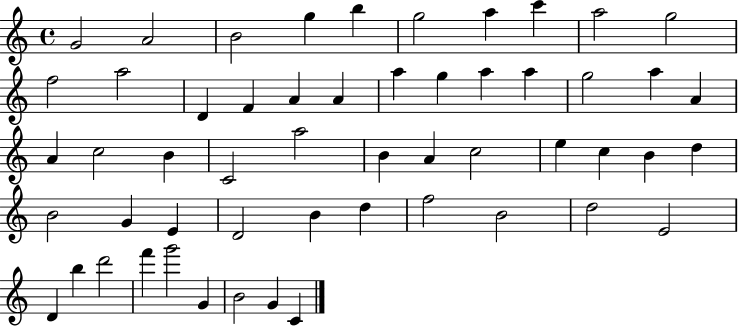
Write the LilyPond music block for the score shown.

{
  \clef treble
  \time 4/4
  \defaultTimeSignature
  \key c \major
  g'2 a'2 | b'2 g''4 b''4 | g''2 a''4 c'''4 | a''2 g''2 | \break f''2 a''2 | d'4 f'4 a'4 a'4 | a''4 g''4 a''4 a''4 | g''2 a''4 a'4 | \break a'4 c''2 b'4 | c'2 a''2 | b'4 a'4 c''2 | e''4 c''4 b'4 d''4 | \break b'2 g'4 e'4 | d'2 b'4 d''4 | f''2 b'2 | d''2 e'2 | \break d'4 b''4 d'''2 | f'''4 g'''2 g'4 | b'2 g'4 c'4 | \bar "|."
}